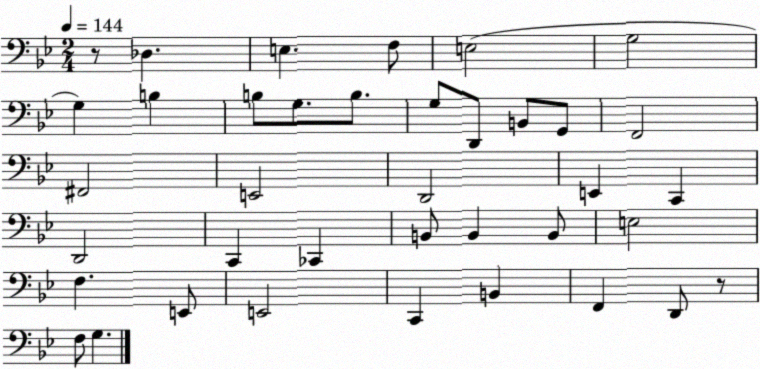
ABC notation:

X:1
T:
M:2/4
L:1/8
Q:1/4=144
K:Bb clef=bass
z _D,3 | =E,3 F, | (=E,4 | G,4 |
G,2) =B,2 | =B, G,3/2 =B,3/2 | G, D,, =B,, G,, | F,,4 |
^F,,4 | =E,,4 | D,,4 | =E,,2 C,,2 |
D,,4 | C,,2 _C,,2 | =B,, =B,,2 =B,, | =E,4 |
F,3 =E,, | =E,,4 | C,,2 =B,,2 | F,,2 D,, z |
F, G,3 |]